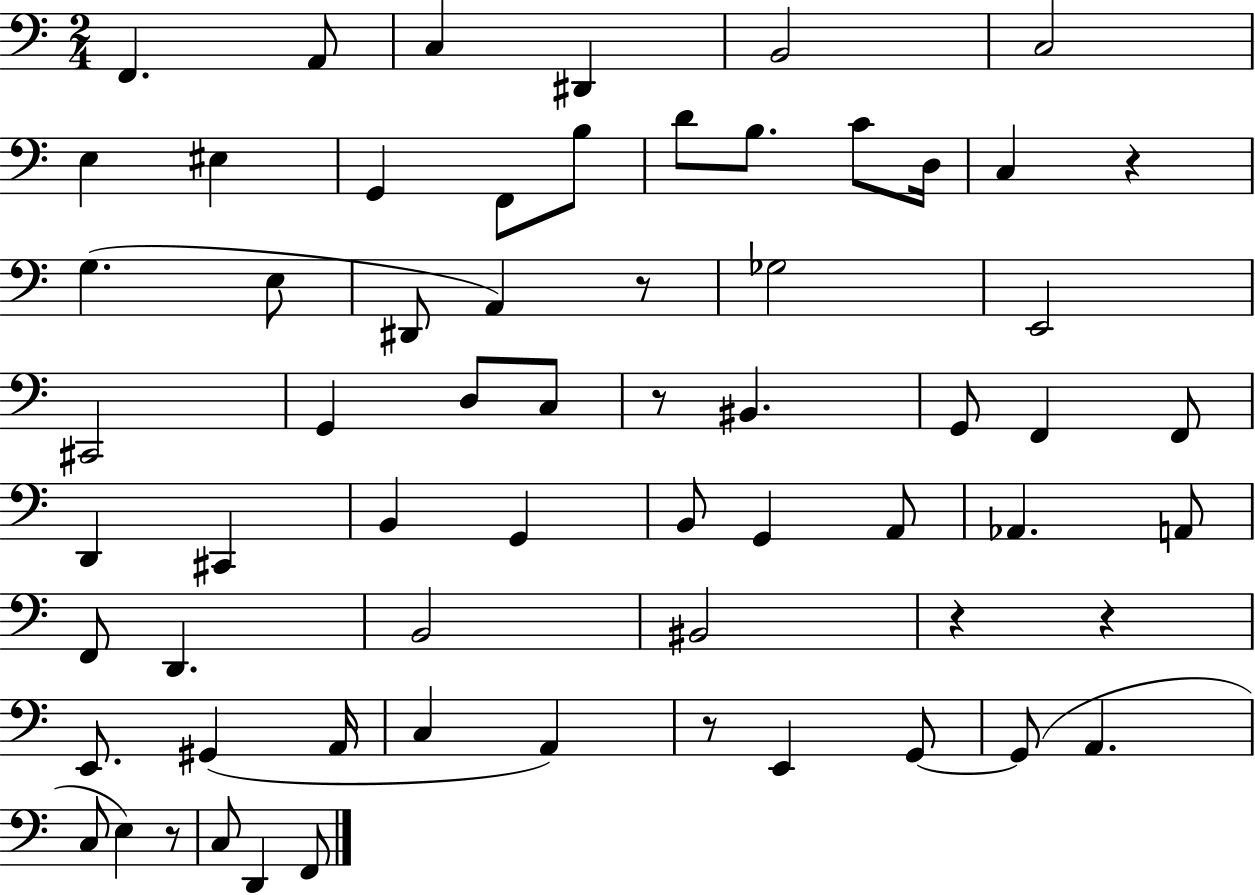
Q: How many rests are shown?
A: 7